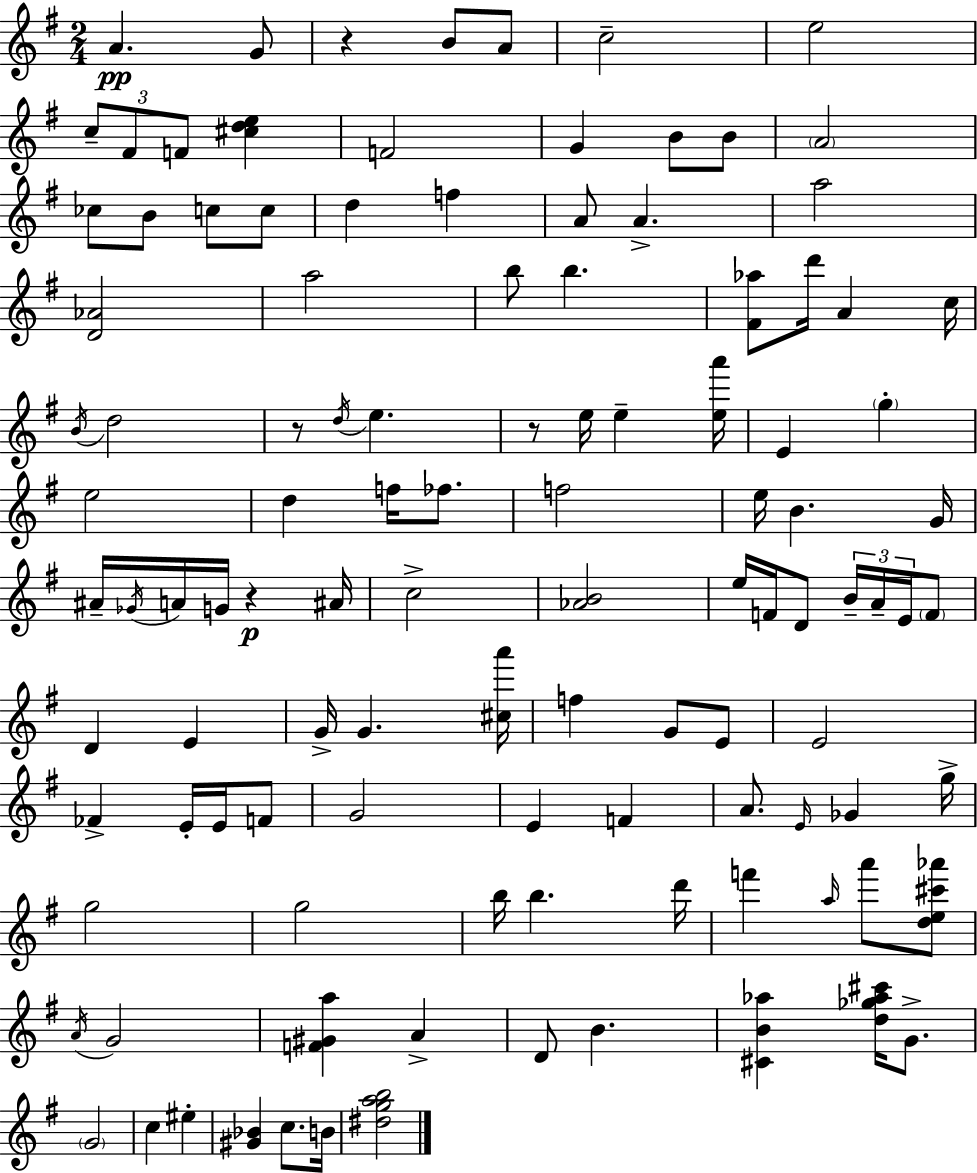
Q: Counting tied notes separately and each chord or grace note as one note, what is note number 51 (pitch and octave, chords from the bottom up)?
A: Gb4